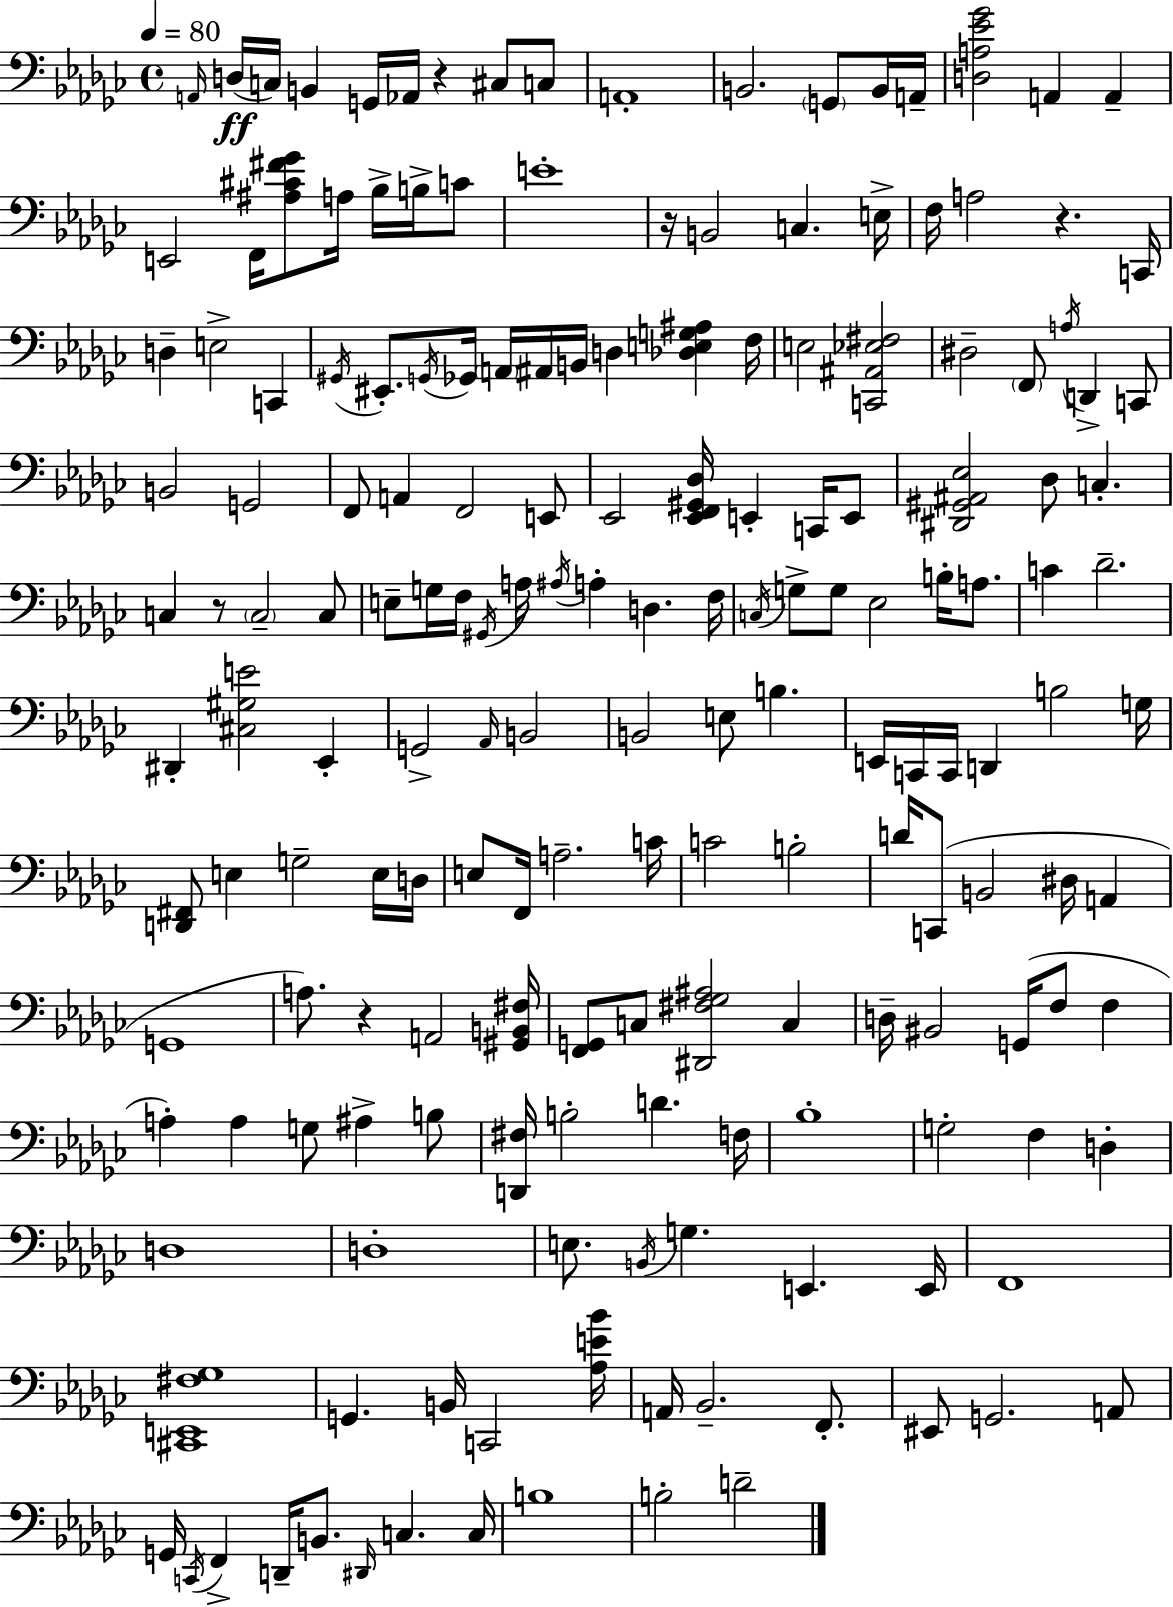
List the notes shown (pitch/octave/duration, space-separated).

{A2/s} D3/s C3/s B2/q G2/s Ab2/s R/q C#3/e C3/e A2/w B2/h. G2/e B2/s A2/s [D3,A3,Eb4,Gb4]/h A2/q A2/q E2/h F2/s [A#3,C#4,F#4,Gb4]/e A3/s Bb3/s B3/s C4/e E4/w R/s B2/h C3/q. E3/s F3/s A3/h R/q. C2/s D3/q E3/h C2/q {G#2/s} E#2/e. {G2/s} Gb2/s A2/s A#2/s B2/s D3/q [Db3,E3,G3,A#3]/q F3/s E3/h [C2,A#2,Eb3,F#3]/h D#3/h F2/e {A3/s} D2/q C2/e B2/h G2/h F2/e A2/q F2/h E2/e Eb2/h [Eb2,F2,G#2,Db3]/s E2/q C2/s E2/e [D#2,G#2,A#2,Eb3]/h Db3/e C3/q. C3/q R/e C3/h C3/e E3/e G3/s F3/s {G#2/s} A3/s {A#3/s} A3/q D3/q. F3/s {C3/s} G3/e G3/e Eb3/h B3/s A3/e. C4/q Db4/h. D#2/q [C#3,G#3,E4]/h Eb2/q G2/h {Ab2/s} B2/h B2/h E3/e B3/q. E2/s C2/s C2/s D2/q B3/h G3/s [D2,F#2]/e E3/q G3/h E3/s D3/s E3/e F2/s A3/h. C4/s C4/h B3/h D4/s C2/e B2/h D#3/s A2/q G2/w A3/e. R/q A2/h [G#2,B2,F#3]/s [F2,G2]/e C3/e [D#2,F#3,Gb3,A#3]/h C3/q D3/s B#2/h G2/s F3/e F3/q A3/q A3/q G3/e A#3/q B3/e [D2,F#3]/s B3/h D4/q. F3/s Bb3/w G3/h F3/q D3/q D3/w D3/w E3/e. {B2/s} G3/q. E2/q. E2/s F2/w [C#2,E2,F#3,Gb3]/w G2/q. B2/s C2/h [Ab3,E4,Bb4]/s A2/s Bb2/h. F2/e. E#2/e G2/h. A2/e G2/s {C2/s} F2/q D2/s B2/e. {D#2/s} C3/q. C3/s B3/w B3/h D4/h